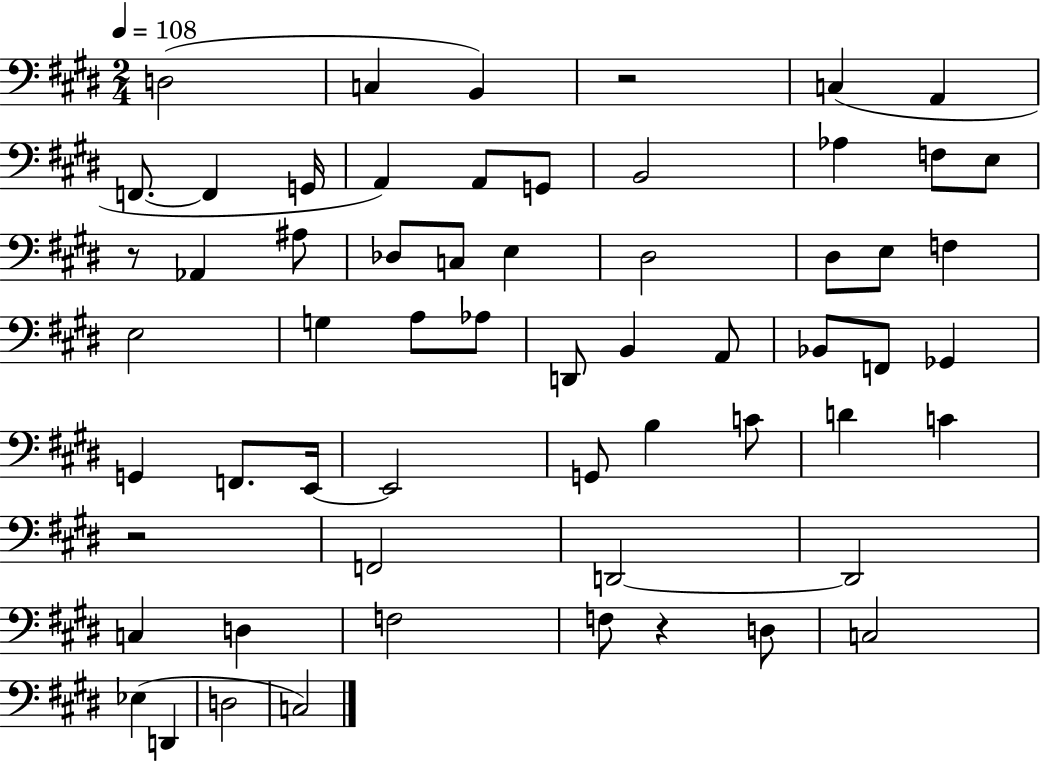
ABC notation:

X:1
T:
M:2/4
L:1/8
Q:1/4=108
K:E clef=bass
(=D,4 | =C,2 B,,2) | z4 | (=C,2 A,,2 |
=F,,3/2- =F,,2 =G,,/2 | A,,2) A,, =G,, | B,,4 | _A,2 =F, E, |
z _A,,2 ^A, | _D, =C, E,2 | D,4 | D, E, =F,2 |
E,4 | =G,2 A, _A, | =D,, B,,2 A,, | _B,, =F,, _G,,2 |
=G,,2 =F,,3/2 E,,/2- | E,,4 | =G,, B,2 =C | =D2 =C2 |
z4 | =F,,4 | =D,,4- | =D,,4 |
=C,2 =D,2 | =F,4 | =F, z2 =D, | =C,4 |
(_E,2 =D,,2 | =D,4 | =C,4) |]